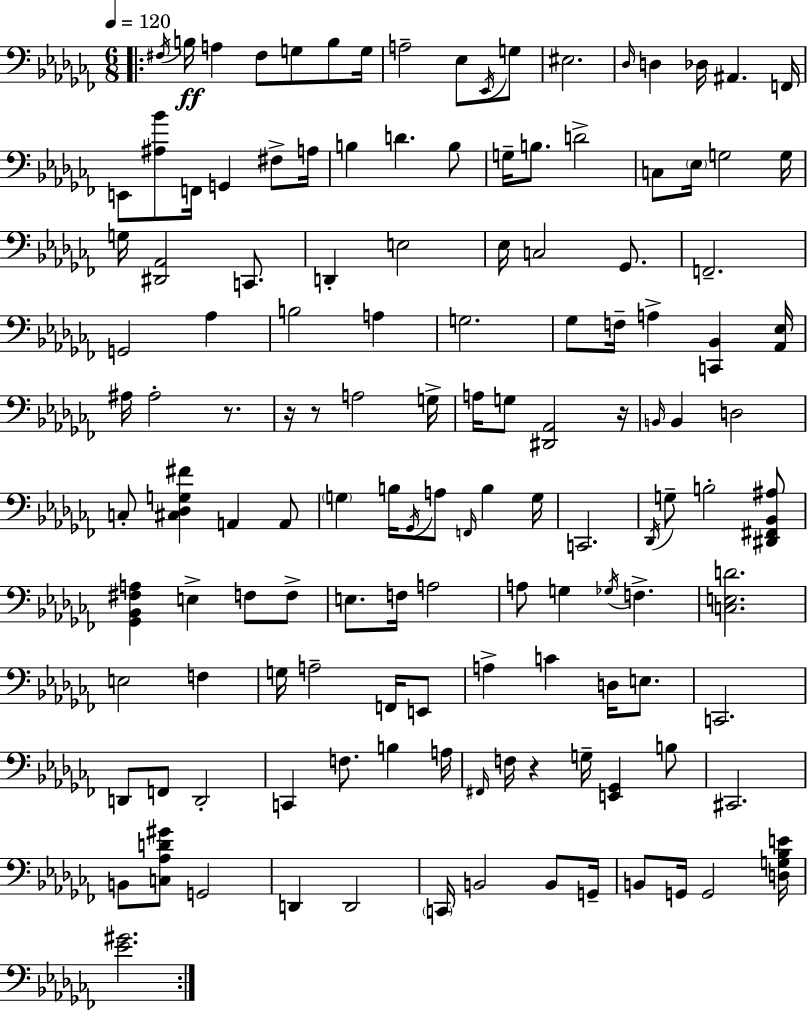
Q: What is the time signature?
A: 6/8